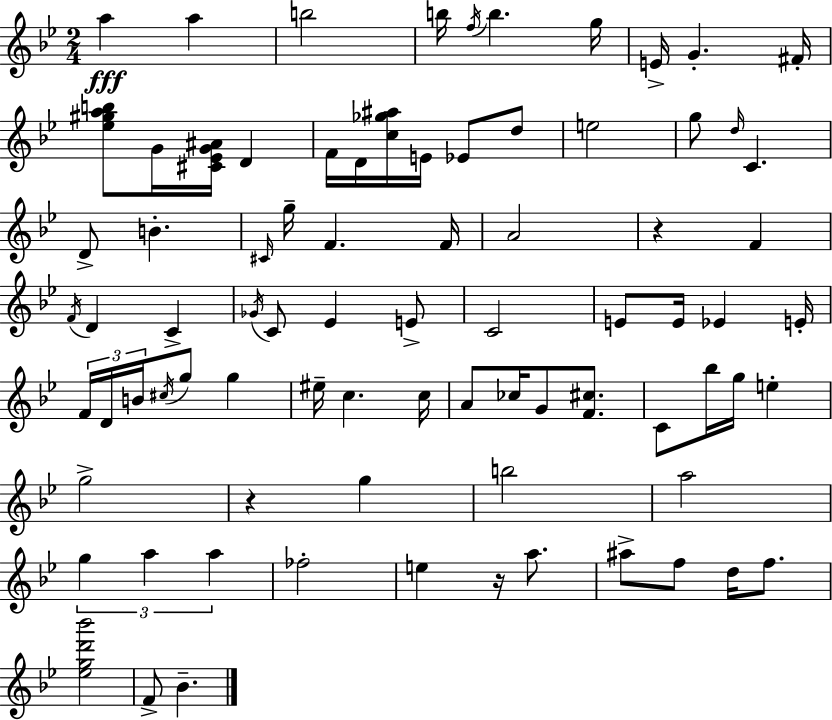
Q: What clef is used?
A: treble